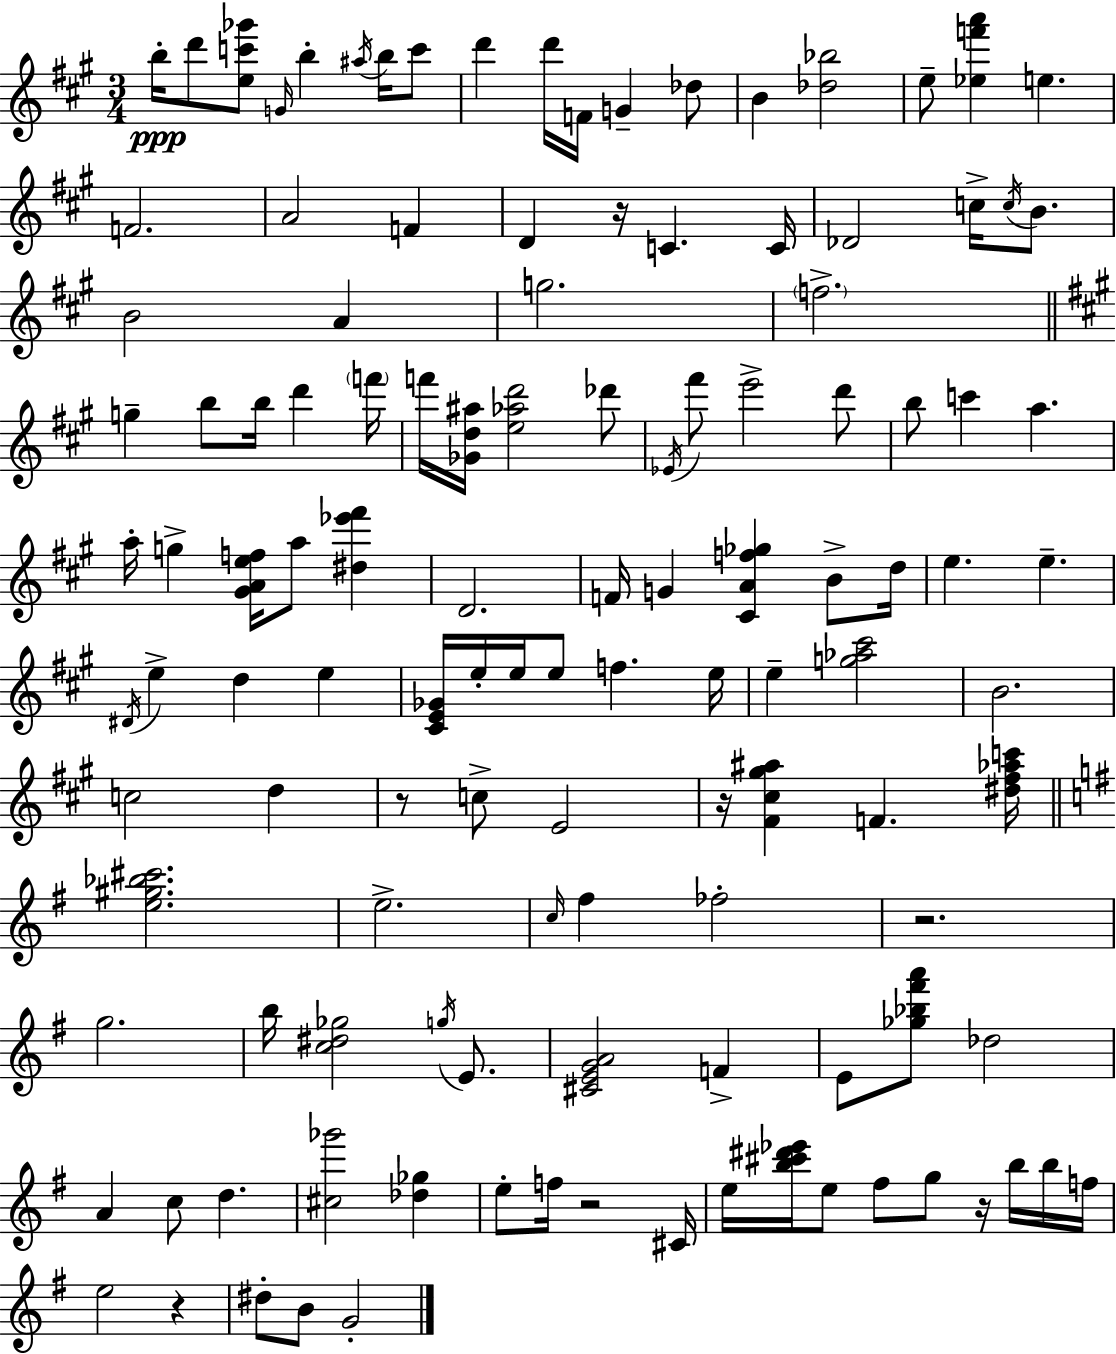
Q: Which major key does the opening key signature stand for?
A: A major